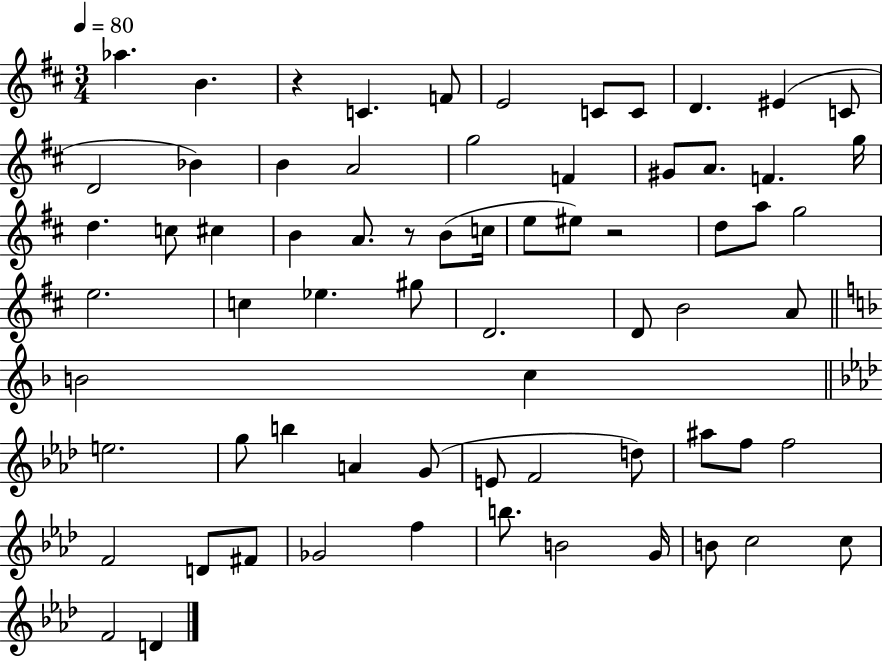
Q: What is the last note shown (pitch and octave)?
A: D4